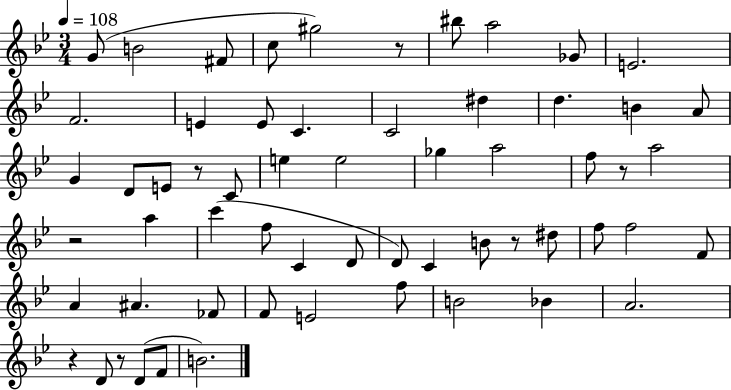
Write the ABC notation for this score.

X:1
T:
M:3/4
L:1/8
Q:1/4=108
K:Bb
(G =B4 ^F | c ^g4) z | ^b a4 _G | =E6 |
F6 | =E2 =E C3 | C4 ^d2 | d3 =B2 A |
G2 D =E z C | =e2 =e4 | _g2 a4 | f z a4 |
z4 a2 | (c'2 f C2 D | D) C2 =B z ^d | f f4 F |
A2 ^A3 _F | F =E4 f | =B4 _B2 | A6 |
z2 D z (D F | =B6) |]